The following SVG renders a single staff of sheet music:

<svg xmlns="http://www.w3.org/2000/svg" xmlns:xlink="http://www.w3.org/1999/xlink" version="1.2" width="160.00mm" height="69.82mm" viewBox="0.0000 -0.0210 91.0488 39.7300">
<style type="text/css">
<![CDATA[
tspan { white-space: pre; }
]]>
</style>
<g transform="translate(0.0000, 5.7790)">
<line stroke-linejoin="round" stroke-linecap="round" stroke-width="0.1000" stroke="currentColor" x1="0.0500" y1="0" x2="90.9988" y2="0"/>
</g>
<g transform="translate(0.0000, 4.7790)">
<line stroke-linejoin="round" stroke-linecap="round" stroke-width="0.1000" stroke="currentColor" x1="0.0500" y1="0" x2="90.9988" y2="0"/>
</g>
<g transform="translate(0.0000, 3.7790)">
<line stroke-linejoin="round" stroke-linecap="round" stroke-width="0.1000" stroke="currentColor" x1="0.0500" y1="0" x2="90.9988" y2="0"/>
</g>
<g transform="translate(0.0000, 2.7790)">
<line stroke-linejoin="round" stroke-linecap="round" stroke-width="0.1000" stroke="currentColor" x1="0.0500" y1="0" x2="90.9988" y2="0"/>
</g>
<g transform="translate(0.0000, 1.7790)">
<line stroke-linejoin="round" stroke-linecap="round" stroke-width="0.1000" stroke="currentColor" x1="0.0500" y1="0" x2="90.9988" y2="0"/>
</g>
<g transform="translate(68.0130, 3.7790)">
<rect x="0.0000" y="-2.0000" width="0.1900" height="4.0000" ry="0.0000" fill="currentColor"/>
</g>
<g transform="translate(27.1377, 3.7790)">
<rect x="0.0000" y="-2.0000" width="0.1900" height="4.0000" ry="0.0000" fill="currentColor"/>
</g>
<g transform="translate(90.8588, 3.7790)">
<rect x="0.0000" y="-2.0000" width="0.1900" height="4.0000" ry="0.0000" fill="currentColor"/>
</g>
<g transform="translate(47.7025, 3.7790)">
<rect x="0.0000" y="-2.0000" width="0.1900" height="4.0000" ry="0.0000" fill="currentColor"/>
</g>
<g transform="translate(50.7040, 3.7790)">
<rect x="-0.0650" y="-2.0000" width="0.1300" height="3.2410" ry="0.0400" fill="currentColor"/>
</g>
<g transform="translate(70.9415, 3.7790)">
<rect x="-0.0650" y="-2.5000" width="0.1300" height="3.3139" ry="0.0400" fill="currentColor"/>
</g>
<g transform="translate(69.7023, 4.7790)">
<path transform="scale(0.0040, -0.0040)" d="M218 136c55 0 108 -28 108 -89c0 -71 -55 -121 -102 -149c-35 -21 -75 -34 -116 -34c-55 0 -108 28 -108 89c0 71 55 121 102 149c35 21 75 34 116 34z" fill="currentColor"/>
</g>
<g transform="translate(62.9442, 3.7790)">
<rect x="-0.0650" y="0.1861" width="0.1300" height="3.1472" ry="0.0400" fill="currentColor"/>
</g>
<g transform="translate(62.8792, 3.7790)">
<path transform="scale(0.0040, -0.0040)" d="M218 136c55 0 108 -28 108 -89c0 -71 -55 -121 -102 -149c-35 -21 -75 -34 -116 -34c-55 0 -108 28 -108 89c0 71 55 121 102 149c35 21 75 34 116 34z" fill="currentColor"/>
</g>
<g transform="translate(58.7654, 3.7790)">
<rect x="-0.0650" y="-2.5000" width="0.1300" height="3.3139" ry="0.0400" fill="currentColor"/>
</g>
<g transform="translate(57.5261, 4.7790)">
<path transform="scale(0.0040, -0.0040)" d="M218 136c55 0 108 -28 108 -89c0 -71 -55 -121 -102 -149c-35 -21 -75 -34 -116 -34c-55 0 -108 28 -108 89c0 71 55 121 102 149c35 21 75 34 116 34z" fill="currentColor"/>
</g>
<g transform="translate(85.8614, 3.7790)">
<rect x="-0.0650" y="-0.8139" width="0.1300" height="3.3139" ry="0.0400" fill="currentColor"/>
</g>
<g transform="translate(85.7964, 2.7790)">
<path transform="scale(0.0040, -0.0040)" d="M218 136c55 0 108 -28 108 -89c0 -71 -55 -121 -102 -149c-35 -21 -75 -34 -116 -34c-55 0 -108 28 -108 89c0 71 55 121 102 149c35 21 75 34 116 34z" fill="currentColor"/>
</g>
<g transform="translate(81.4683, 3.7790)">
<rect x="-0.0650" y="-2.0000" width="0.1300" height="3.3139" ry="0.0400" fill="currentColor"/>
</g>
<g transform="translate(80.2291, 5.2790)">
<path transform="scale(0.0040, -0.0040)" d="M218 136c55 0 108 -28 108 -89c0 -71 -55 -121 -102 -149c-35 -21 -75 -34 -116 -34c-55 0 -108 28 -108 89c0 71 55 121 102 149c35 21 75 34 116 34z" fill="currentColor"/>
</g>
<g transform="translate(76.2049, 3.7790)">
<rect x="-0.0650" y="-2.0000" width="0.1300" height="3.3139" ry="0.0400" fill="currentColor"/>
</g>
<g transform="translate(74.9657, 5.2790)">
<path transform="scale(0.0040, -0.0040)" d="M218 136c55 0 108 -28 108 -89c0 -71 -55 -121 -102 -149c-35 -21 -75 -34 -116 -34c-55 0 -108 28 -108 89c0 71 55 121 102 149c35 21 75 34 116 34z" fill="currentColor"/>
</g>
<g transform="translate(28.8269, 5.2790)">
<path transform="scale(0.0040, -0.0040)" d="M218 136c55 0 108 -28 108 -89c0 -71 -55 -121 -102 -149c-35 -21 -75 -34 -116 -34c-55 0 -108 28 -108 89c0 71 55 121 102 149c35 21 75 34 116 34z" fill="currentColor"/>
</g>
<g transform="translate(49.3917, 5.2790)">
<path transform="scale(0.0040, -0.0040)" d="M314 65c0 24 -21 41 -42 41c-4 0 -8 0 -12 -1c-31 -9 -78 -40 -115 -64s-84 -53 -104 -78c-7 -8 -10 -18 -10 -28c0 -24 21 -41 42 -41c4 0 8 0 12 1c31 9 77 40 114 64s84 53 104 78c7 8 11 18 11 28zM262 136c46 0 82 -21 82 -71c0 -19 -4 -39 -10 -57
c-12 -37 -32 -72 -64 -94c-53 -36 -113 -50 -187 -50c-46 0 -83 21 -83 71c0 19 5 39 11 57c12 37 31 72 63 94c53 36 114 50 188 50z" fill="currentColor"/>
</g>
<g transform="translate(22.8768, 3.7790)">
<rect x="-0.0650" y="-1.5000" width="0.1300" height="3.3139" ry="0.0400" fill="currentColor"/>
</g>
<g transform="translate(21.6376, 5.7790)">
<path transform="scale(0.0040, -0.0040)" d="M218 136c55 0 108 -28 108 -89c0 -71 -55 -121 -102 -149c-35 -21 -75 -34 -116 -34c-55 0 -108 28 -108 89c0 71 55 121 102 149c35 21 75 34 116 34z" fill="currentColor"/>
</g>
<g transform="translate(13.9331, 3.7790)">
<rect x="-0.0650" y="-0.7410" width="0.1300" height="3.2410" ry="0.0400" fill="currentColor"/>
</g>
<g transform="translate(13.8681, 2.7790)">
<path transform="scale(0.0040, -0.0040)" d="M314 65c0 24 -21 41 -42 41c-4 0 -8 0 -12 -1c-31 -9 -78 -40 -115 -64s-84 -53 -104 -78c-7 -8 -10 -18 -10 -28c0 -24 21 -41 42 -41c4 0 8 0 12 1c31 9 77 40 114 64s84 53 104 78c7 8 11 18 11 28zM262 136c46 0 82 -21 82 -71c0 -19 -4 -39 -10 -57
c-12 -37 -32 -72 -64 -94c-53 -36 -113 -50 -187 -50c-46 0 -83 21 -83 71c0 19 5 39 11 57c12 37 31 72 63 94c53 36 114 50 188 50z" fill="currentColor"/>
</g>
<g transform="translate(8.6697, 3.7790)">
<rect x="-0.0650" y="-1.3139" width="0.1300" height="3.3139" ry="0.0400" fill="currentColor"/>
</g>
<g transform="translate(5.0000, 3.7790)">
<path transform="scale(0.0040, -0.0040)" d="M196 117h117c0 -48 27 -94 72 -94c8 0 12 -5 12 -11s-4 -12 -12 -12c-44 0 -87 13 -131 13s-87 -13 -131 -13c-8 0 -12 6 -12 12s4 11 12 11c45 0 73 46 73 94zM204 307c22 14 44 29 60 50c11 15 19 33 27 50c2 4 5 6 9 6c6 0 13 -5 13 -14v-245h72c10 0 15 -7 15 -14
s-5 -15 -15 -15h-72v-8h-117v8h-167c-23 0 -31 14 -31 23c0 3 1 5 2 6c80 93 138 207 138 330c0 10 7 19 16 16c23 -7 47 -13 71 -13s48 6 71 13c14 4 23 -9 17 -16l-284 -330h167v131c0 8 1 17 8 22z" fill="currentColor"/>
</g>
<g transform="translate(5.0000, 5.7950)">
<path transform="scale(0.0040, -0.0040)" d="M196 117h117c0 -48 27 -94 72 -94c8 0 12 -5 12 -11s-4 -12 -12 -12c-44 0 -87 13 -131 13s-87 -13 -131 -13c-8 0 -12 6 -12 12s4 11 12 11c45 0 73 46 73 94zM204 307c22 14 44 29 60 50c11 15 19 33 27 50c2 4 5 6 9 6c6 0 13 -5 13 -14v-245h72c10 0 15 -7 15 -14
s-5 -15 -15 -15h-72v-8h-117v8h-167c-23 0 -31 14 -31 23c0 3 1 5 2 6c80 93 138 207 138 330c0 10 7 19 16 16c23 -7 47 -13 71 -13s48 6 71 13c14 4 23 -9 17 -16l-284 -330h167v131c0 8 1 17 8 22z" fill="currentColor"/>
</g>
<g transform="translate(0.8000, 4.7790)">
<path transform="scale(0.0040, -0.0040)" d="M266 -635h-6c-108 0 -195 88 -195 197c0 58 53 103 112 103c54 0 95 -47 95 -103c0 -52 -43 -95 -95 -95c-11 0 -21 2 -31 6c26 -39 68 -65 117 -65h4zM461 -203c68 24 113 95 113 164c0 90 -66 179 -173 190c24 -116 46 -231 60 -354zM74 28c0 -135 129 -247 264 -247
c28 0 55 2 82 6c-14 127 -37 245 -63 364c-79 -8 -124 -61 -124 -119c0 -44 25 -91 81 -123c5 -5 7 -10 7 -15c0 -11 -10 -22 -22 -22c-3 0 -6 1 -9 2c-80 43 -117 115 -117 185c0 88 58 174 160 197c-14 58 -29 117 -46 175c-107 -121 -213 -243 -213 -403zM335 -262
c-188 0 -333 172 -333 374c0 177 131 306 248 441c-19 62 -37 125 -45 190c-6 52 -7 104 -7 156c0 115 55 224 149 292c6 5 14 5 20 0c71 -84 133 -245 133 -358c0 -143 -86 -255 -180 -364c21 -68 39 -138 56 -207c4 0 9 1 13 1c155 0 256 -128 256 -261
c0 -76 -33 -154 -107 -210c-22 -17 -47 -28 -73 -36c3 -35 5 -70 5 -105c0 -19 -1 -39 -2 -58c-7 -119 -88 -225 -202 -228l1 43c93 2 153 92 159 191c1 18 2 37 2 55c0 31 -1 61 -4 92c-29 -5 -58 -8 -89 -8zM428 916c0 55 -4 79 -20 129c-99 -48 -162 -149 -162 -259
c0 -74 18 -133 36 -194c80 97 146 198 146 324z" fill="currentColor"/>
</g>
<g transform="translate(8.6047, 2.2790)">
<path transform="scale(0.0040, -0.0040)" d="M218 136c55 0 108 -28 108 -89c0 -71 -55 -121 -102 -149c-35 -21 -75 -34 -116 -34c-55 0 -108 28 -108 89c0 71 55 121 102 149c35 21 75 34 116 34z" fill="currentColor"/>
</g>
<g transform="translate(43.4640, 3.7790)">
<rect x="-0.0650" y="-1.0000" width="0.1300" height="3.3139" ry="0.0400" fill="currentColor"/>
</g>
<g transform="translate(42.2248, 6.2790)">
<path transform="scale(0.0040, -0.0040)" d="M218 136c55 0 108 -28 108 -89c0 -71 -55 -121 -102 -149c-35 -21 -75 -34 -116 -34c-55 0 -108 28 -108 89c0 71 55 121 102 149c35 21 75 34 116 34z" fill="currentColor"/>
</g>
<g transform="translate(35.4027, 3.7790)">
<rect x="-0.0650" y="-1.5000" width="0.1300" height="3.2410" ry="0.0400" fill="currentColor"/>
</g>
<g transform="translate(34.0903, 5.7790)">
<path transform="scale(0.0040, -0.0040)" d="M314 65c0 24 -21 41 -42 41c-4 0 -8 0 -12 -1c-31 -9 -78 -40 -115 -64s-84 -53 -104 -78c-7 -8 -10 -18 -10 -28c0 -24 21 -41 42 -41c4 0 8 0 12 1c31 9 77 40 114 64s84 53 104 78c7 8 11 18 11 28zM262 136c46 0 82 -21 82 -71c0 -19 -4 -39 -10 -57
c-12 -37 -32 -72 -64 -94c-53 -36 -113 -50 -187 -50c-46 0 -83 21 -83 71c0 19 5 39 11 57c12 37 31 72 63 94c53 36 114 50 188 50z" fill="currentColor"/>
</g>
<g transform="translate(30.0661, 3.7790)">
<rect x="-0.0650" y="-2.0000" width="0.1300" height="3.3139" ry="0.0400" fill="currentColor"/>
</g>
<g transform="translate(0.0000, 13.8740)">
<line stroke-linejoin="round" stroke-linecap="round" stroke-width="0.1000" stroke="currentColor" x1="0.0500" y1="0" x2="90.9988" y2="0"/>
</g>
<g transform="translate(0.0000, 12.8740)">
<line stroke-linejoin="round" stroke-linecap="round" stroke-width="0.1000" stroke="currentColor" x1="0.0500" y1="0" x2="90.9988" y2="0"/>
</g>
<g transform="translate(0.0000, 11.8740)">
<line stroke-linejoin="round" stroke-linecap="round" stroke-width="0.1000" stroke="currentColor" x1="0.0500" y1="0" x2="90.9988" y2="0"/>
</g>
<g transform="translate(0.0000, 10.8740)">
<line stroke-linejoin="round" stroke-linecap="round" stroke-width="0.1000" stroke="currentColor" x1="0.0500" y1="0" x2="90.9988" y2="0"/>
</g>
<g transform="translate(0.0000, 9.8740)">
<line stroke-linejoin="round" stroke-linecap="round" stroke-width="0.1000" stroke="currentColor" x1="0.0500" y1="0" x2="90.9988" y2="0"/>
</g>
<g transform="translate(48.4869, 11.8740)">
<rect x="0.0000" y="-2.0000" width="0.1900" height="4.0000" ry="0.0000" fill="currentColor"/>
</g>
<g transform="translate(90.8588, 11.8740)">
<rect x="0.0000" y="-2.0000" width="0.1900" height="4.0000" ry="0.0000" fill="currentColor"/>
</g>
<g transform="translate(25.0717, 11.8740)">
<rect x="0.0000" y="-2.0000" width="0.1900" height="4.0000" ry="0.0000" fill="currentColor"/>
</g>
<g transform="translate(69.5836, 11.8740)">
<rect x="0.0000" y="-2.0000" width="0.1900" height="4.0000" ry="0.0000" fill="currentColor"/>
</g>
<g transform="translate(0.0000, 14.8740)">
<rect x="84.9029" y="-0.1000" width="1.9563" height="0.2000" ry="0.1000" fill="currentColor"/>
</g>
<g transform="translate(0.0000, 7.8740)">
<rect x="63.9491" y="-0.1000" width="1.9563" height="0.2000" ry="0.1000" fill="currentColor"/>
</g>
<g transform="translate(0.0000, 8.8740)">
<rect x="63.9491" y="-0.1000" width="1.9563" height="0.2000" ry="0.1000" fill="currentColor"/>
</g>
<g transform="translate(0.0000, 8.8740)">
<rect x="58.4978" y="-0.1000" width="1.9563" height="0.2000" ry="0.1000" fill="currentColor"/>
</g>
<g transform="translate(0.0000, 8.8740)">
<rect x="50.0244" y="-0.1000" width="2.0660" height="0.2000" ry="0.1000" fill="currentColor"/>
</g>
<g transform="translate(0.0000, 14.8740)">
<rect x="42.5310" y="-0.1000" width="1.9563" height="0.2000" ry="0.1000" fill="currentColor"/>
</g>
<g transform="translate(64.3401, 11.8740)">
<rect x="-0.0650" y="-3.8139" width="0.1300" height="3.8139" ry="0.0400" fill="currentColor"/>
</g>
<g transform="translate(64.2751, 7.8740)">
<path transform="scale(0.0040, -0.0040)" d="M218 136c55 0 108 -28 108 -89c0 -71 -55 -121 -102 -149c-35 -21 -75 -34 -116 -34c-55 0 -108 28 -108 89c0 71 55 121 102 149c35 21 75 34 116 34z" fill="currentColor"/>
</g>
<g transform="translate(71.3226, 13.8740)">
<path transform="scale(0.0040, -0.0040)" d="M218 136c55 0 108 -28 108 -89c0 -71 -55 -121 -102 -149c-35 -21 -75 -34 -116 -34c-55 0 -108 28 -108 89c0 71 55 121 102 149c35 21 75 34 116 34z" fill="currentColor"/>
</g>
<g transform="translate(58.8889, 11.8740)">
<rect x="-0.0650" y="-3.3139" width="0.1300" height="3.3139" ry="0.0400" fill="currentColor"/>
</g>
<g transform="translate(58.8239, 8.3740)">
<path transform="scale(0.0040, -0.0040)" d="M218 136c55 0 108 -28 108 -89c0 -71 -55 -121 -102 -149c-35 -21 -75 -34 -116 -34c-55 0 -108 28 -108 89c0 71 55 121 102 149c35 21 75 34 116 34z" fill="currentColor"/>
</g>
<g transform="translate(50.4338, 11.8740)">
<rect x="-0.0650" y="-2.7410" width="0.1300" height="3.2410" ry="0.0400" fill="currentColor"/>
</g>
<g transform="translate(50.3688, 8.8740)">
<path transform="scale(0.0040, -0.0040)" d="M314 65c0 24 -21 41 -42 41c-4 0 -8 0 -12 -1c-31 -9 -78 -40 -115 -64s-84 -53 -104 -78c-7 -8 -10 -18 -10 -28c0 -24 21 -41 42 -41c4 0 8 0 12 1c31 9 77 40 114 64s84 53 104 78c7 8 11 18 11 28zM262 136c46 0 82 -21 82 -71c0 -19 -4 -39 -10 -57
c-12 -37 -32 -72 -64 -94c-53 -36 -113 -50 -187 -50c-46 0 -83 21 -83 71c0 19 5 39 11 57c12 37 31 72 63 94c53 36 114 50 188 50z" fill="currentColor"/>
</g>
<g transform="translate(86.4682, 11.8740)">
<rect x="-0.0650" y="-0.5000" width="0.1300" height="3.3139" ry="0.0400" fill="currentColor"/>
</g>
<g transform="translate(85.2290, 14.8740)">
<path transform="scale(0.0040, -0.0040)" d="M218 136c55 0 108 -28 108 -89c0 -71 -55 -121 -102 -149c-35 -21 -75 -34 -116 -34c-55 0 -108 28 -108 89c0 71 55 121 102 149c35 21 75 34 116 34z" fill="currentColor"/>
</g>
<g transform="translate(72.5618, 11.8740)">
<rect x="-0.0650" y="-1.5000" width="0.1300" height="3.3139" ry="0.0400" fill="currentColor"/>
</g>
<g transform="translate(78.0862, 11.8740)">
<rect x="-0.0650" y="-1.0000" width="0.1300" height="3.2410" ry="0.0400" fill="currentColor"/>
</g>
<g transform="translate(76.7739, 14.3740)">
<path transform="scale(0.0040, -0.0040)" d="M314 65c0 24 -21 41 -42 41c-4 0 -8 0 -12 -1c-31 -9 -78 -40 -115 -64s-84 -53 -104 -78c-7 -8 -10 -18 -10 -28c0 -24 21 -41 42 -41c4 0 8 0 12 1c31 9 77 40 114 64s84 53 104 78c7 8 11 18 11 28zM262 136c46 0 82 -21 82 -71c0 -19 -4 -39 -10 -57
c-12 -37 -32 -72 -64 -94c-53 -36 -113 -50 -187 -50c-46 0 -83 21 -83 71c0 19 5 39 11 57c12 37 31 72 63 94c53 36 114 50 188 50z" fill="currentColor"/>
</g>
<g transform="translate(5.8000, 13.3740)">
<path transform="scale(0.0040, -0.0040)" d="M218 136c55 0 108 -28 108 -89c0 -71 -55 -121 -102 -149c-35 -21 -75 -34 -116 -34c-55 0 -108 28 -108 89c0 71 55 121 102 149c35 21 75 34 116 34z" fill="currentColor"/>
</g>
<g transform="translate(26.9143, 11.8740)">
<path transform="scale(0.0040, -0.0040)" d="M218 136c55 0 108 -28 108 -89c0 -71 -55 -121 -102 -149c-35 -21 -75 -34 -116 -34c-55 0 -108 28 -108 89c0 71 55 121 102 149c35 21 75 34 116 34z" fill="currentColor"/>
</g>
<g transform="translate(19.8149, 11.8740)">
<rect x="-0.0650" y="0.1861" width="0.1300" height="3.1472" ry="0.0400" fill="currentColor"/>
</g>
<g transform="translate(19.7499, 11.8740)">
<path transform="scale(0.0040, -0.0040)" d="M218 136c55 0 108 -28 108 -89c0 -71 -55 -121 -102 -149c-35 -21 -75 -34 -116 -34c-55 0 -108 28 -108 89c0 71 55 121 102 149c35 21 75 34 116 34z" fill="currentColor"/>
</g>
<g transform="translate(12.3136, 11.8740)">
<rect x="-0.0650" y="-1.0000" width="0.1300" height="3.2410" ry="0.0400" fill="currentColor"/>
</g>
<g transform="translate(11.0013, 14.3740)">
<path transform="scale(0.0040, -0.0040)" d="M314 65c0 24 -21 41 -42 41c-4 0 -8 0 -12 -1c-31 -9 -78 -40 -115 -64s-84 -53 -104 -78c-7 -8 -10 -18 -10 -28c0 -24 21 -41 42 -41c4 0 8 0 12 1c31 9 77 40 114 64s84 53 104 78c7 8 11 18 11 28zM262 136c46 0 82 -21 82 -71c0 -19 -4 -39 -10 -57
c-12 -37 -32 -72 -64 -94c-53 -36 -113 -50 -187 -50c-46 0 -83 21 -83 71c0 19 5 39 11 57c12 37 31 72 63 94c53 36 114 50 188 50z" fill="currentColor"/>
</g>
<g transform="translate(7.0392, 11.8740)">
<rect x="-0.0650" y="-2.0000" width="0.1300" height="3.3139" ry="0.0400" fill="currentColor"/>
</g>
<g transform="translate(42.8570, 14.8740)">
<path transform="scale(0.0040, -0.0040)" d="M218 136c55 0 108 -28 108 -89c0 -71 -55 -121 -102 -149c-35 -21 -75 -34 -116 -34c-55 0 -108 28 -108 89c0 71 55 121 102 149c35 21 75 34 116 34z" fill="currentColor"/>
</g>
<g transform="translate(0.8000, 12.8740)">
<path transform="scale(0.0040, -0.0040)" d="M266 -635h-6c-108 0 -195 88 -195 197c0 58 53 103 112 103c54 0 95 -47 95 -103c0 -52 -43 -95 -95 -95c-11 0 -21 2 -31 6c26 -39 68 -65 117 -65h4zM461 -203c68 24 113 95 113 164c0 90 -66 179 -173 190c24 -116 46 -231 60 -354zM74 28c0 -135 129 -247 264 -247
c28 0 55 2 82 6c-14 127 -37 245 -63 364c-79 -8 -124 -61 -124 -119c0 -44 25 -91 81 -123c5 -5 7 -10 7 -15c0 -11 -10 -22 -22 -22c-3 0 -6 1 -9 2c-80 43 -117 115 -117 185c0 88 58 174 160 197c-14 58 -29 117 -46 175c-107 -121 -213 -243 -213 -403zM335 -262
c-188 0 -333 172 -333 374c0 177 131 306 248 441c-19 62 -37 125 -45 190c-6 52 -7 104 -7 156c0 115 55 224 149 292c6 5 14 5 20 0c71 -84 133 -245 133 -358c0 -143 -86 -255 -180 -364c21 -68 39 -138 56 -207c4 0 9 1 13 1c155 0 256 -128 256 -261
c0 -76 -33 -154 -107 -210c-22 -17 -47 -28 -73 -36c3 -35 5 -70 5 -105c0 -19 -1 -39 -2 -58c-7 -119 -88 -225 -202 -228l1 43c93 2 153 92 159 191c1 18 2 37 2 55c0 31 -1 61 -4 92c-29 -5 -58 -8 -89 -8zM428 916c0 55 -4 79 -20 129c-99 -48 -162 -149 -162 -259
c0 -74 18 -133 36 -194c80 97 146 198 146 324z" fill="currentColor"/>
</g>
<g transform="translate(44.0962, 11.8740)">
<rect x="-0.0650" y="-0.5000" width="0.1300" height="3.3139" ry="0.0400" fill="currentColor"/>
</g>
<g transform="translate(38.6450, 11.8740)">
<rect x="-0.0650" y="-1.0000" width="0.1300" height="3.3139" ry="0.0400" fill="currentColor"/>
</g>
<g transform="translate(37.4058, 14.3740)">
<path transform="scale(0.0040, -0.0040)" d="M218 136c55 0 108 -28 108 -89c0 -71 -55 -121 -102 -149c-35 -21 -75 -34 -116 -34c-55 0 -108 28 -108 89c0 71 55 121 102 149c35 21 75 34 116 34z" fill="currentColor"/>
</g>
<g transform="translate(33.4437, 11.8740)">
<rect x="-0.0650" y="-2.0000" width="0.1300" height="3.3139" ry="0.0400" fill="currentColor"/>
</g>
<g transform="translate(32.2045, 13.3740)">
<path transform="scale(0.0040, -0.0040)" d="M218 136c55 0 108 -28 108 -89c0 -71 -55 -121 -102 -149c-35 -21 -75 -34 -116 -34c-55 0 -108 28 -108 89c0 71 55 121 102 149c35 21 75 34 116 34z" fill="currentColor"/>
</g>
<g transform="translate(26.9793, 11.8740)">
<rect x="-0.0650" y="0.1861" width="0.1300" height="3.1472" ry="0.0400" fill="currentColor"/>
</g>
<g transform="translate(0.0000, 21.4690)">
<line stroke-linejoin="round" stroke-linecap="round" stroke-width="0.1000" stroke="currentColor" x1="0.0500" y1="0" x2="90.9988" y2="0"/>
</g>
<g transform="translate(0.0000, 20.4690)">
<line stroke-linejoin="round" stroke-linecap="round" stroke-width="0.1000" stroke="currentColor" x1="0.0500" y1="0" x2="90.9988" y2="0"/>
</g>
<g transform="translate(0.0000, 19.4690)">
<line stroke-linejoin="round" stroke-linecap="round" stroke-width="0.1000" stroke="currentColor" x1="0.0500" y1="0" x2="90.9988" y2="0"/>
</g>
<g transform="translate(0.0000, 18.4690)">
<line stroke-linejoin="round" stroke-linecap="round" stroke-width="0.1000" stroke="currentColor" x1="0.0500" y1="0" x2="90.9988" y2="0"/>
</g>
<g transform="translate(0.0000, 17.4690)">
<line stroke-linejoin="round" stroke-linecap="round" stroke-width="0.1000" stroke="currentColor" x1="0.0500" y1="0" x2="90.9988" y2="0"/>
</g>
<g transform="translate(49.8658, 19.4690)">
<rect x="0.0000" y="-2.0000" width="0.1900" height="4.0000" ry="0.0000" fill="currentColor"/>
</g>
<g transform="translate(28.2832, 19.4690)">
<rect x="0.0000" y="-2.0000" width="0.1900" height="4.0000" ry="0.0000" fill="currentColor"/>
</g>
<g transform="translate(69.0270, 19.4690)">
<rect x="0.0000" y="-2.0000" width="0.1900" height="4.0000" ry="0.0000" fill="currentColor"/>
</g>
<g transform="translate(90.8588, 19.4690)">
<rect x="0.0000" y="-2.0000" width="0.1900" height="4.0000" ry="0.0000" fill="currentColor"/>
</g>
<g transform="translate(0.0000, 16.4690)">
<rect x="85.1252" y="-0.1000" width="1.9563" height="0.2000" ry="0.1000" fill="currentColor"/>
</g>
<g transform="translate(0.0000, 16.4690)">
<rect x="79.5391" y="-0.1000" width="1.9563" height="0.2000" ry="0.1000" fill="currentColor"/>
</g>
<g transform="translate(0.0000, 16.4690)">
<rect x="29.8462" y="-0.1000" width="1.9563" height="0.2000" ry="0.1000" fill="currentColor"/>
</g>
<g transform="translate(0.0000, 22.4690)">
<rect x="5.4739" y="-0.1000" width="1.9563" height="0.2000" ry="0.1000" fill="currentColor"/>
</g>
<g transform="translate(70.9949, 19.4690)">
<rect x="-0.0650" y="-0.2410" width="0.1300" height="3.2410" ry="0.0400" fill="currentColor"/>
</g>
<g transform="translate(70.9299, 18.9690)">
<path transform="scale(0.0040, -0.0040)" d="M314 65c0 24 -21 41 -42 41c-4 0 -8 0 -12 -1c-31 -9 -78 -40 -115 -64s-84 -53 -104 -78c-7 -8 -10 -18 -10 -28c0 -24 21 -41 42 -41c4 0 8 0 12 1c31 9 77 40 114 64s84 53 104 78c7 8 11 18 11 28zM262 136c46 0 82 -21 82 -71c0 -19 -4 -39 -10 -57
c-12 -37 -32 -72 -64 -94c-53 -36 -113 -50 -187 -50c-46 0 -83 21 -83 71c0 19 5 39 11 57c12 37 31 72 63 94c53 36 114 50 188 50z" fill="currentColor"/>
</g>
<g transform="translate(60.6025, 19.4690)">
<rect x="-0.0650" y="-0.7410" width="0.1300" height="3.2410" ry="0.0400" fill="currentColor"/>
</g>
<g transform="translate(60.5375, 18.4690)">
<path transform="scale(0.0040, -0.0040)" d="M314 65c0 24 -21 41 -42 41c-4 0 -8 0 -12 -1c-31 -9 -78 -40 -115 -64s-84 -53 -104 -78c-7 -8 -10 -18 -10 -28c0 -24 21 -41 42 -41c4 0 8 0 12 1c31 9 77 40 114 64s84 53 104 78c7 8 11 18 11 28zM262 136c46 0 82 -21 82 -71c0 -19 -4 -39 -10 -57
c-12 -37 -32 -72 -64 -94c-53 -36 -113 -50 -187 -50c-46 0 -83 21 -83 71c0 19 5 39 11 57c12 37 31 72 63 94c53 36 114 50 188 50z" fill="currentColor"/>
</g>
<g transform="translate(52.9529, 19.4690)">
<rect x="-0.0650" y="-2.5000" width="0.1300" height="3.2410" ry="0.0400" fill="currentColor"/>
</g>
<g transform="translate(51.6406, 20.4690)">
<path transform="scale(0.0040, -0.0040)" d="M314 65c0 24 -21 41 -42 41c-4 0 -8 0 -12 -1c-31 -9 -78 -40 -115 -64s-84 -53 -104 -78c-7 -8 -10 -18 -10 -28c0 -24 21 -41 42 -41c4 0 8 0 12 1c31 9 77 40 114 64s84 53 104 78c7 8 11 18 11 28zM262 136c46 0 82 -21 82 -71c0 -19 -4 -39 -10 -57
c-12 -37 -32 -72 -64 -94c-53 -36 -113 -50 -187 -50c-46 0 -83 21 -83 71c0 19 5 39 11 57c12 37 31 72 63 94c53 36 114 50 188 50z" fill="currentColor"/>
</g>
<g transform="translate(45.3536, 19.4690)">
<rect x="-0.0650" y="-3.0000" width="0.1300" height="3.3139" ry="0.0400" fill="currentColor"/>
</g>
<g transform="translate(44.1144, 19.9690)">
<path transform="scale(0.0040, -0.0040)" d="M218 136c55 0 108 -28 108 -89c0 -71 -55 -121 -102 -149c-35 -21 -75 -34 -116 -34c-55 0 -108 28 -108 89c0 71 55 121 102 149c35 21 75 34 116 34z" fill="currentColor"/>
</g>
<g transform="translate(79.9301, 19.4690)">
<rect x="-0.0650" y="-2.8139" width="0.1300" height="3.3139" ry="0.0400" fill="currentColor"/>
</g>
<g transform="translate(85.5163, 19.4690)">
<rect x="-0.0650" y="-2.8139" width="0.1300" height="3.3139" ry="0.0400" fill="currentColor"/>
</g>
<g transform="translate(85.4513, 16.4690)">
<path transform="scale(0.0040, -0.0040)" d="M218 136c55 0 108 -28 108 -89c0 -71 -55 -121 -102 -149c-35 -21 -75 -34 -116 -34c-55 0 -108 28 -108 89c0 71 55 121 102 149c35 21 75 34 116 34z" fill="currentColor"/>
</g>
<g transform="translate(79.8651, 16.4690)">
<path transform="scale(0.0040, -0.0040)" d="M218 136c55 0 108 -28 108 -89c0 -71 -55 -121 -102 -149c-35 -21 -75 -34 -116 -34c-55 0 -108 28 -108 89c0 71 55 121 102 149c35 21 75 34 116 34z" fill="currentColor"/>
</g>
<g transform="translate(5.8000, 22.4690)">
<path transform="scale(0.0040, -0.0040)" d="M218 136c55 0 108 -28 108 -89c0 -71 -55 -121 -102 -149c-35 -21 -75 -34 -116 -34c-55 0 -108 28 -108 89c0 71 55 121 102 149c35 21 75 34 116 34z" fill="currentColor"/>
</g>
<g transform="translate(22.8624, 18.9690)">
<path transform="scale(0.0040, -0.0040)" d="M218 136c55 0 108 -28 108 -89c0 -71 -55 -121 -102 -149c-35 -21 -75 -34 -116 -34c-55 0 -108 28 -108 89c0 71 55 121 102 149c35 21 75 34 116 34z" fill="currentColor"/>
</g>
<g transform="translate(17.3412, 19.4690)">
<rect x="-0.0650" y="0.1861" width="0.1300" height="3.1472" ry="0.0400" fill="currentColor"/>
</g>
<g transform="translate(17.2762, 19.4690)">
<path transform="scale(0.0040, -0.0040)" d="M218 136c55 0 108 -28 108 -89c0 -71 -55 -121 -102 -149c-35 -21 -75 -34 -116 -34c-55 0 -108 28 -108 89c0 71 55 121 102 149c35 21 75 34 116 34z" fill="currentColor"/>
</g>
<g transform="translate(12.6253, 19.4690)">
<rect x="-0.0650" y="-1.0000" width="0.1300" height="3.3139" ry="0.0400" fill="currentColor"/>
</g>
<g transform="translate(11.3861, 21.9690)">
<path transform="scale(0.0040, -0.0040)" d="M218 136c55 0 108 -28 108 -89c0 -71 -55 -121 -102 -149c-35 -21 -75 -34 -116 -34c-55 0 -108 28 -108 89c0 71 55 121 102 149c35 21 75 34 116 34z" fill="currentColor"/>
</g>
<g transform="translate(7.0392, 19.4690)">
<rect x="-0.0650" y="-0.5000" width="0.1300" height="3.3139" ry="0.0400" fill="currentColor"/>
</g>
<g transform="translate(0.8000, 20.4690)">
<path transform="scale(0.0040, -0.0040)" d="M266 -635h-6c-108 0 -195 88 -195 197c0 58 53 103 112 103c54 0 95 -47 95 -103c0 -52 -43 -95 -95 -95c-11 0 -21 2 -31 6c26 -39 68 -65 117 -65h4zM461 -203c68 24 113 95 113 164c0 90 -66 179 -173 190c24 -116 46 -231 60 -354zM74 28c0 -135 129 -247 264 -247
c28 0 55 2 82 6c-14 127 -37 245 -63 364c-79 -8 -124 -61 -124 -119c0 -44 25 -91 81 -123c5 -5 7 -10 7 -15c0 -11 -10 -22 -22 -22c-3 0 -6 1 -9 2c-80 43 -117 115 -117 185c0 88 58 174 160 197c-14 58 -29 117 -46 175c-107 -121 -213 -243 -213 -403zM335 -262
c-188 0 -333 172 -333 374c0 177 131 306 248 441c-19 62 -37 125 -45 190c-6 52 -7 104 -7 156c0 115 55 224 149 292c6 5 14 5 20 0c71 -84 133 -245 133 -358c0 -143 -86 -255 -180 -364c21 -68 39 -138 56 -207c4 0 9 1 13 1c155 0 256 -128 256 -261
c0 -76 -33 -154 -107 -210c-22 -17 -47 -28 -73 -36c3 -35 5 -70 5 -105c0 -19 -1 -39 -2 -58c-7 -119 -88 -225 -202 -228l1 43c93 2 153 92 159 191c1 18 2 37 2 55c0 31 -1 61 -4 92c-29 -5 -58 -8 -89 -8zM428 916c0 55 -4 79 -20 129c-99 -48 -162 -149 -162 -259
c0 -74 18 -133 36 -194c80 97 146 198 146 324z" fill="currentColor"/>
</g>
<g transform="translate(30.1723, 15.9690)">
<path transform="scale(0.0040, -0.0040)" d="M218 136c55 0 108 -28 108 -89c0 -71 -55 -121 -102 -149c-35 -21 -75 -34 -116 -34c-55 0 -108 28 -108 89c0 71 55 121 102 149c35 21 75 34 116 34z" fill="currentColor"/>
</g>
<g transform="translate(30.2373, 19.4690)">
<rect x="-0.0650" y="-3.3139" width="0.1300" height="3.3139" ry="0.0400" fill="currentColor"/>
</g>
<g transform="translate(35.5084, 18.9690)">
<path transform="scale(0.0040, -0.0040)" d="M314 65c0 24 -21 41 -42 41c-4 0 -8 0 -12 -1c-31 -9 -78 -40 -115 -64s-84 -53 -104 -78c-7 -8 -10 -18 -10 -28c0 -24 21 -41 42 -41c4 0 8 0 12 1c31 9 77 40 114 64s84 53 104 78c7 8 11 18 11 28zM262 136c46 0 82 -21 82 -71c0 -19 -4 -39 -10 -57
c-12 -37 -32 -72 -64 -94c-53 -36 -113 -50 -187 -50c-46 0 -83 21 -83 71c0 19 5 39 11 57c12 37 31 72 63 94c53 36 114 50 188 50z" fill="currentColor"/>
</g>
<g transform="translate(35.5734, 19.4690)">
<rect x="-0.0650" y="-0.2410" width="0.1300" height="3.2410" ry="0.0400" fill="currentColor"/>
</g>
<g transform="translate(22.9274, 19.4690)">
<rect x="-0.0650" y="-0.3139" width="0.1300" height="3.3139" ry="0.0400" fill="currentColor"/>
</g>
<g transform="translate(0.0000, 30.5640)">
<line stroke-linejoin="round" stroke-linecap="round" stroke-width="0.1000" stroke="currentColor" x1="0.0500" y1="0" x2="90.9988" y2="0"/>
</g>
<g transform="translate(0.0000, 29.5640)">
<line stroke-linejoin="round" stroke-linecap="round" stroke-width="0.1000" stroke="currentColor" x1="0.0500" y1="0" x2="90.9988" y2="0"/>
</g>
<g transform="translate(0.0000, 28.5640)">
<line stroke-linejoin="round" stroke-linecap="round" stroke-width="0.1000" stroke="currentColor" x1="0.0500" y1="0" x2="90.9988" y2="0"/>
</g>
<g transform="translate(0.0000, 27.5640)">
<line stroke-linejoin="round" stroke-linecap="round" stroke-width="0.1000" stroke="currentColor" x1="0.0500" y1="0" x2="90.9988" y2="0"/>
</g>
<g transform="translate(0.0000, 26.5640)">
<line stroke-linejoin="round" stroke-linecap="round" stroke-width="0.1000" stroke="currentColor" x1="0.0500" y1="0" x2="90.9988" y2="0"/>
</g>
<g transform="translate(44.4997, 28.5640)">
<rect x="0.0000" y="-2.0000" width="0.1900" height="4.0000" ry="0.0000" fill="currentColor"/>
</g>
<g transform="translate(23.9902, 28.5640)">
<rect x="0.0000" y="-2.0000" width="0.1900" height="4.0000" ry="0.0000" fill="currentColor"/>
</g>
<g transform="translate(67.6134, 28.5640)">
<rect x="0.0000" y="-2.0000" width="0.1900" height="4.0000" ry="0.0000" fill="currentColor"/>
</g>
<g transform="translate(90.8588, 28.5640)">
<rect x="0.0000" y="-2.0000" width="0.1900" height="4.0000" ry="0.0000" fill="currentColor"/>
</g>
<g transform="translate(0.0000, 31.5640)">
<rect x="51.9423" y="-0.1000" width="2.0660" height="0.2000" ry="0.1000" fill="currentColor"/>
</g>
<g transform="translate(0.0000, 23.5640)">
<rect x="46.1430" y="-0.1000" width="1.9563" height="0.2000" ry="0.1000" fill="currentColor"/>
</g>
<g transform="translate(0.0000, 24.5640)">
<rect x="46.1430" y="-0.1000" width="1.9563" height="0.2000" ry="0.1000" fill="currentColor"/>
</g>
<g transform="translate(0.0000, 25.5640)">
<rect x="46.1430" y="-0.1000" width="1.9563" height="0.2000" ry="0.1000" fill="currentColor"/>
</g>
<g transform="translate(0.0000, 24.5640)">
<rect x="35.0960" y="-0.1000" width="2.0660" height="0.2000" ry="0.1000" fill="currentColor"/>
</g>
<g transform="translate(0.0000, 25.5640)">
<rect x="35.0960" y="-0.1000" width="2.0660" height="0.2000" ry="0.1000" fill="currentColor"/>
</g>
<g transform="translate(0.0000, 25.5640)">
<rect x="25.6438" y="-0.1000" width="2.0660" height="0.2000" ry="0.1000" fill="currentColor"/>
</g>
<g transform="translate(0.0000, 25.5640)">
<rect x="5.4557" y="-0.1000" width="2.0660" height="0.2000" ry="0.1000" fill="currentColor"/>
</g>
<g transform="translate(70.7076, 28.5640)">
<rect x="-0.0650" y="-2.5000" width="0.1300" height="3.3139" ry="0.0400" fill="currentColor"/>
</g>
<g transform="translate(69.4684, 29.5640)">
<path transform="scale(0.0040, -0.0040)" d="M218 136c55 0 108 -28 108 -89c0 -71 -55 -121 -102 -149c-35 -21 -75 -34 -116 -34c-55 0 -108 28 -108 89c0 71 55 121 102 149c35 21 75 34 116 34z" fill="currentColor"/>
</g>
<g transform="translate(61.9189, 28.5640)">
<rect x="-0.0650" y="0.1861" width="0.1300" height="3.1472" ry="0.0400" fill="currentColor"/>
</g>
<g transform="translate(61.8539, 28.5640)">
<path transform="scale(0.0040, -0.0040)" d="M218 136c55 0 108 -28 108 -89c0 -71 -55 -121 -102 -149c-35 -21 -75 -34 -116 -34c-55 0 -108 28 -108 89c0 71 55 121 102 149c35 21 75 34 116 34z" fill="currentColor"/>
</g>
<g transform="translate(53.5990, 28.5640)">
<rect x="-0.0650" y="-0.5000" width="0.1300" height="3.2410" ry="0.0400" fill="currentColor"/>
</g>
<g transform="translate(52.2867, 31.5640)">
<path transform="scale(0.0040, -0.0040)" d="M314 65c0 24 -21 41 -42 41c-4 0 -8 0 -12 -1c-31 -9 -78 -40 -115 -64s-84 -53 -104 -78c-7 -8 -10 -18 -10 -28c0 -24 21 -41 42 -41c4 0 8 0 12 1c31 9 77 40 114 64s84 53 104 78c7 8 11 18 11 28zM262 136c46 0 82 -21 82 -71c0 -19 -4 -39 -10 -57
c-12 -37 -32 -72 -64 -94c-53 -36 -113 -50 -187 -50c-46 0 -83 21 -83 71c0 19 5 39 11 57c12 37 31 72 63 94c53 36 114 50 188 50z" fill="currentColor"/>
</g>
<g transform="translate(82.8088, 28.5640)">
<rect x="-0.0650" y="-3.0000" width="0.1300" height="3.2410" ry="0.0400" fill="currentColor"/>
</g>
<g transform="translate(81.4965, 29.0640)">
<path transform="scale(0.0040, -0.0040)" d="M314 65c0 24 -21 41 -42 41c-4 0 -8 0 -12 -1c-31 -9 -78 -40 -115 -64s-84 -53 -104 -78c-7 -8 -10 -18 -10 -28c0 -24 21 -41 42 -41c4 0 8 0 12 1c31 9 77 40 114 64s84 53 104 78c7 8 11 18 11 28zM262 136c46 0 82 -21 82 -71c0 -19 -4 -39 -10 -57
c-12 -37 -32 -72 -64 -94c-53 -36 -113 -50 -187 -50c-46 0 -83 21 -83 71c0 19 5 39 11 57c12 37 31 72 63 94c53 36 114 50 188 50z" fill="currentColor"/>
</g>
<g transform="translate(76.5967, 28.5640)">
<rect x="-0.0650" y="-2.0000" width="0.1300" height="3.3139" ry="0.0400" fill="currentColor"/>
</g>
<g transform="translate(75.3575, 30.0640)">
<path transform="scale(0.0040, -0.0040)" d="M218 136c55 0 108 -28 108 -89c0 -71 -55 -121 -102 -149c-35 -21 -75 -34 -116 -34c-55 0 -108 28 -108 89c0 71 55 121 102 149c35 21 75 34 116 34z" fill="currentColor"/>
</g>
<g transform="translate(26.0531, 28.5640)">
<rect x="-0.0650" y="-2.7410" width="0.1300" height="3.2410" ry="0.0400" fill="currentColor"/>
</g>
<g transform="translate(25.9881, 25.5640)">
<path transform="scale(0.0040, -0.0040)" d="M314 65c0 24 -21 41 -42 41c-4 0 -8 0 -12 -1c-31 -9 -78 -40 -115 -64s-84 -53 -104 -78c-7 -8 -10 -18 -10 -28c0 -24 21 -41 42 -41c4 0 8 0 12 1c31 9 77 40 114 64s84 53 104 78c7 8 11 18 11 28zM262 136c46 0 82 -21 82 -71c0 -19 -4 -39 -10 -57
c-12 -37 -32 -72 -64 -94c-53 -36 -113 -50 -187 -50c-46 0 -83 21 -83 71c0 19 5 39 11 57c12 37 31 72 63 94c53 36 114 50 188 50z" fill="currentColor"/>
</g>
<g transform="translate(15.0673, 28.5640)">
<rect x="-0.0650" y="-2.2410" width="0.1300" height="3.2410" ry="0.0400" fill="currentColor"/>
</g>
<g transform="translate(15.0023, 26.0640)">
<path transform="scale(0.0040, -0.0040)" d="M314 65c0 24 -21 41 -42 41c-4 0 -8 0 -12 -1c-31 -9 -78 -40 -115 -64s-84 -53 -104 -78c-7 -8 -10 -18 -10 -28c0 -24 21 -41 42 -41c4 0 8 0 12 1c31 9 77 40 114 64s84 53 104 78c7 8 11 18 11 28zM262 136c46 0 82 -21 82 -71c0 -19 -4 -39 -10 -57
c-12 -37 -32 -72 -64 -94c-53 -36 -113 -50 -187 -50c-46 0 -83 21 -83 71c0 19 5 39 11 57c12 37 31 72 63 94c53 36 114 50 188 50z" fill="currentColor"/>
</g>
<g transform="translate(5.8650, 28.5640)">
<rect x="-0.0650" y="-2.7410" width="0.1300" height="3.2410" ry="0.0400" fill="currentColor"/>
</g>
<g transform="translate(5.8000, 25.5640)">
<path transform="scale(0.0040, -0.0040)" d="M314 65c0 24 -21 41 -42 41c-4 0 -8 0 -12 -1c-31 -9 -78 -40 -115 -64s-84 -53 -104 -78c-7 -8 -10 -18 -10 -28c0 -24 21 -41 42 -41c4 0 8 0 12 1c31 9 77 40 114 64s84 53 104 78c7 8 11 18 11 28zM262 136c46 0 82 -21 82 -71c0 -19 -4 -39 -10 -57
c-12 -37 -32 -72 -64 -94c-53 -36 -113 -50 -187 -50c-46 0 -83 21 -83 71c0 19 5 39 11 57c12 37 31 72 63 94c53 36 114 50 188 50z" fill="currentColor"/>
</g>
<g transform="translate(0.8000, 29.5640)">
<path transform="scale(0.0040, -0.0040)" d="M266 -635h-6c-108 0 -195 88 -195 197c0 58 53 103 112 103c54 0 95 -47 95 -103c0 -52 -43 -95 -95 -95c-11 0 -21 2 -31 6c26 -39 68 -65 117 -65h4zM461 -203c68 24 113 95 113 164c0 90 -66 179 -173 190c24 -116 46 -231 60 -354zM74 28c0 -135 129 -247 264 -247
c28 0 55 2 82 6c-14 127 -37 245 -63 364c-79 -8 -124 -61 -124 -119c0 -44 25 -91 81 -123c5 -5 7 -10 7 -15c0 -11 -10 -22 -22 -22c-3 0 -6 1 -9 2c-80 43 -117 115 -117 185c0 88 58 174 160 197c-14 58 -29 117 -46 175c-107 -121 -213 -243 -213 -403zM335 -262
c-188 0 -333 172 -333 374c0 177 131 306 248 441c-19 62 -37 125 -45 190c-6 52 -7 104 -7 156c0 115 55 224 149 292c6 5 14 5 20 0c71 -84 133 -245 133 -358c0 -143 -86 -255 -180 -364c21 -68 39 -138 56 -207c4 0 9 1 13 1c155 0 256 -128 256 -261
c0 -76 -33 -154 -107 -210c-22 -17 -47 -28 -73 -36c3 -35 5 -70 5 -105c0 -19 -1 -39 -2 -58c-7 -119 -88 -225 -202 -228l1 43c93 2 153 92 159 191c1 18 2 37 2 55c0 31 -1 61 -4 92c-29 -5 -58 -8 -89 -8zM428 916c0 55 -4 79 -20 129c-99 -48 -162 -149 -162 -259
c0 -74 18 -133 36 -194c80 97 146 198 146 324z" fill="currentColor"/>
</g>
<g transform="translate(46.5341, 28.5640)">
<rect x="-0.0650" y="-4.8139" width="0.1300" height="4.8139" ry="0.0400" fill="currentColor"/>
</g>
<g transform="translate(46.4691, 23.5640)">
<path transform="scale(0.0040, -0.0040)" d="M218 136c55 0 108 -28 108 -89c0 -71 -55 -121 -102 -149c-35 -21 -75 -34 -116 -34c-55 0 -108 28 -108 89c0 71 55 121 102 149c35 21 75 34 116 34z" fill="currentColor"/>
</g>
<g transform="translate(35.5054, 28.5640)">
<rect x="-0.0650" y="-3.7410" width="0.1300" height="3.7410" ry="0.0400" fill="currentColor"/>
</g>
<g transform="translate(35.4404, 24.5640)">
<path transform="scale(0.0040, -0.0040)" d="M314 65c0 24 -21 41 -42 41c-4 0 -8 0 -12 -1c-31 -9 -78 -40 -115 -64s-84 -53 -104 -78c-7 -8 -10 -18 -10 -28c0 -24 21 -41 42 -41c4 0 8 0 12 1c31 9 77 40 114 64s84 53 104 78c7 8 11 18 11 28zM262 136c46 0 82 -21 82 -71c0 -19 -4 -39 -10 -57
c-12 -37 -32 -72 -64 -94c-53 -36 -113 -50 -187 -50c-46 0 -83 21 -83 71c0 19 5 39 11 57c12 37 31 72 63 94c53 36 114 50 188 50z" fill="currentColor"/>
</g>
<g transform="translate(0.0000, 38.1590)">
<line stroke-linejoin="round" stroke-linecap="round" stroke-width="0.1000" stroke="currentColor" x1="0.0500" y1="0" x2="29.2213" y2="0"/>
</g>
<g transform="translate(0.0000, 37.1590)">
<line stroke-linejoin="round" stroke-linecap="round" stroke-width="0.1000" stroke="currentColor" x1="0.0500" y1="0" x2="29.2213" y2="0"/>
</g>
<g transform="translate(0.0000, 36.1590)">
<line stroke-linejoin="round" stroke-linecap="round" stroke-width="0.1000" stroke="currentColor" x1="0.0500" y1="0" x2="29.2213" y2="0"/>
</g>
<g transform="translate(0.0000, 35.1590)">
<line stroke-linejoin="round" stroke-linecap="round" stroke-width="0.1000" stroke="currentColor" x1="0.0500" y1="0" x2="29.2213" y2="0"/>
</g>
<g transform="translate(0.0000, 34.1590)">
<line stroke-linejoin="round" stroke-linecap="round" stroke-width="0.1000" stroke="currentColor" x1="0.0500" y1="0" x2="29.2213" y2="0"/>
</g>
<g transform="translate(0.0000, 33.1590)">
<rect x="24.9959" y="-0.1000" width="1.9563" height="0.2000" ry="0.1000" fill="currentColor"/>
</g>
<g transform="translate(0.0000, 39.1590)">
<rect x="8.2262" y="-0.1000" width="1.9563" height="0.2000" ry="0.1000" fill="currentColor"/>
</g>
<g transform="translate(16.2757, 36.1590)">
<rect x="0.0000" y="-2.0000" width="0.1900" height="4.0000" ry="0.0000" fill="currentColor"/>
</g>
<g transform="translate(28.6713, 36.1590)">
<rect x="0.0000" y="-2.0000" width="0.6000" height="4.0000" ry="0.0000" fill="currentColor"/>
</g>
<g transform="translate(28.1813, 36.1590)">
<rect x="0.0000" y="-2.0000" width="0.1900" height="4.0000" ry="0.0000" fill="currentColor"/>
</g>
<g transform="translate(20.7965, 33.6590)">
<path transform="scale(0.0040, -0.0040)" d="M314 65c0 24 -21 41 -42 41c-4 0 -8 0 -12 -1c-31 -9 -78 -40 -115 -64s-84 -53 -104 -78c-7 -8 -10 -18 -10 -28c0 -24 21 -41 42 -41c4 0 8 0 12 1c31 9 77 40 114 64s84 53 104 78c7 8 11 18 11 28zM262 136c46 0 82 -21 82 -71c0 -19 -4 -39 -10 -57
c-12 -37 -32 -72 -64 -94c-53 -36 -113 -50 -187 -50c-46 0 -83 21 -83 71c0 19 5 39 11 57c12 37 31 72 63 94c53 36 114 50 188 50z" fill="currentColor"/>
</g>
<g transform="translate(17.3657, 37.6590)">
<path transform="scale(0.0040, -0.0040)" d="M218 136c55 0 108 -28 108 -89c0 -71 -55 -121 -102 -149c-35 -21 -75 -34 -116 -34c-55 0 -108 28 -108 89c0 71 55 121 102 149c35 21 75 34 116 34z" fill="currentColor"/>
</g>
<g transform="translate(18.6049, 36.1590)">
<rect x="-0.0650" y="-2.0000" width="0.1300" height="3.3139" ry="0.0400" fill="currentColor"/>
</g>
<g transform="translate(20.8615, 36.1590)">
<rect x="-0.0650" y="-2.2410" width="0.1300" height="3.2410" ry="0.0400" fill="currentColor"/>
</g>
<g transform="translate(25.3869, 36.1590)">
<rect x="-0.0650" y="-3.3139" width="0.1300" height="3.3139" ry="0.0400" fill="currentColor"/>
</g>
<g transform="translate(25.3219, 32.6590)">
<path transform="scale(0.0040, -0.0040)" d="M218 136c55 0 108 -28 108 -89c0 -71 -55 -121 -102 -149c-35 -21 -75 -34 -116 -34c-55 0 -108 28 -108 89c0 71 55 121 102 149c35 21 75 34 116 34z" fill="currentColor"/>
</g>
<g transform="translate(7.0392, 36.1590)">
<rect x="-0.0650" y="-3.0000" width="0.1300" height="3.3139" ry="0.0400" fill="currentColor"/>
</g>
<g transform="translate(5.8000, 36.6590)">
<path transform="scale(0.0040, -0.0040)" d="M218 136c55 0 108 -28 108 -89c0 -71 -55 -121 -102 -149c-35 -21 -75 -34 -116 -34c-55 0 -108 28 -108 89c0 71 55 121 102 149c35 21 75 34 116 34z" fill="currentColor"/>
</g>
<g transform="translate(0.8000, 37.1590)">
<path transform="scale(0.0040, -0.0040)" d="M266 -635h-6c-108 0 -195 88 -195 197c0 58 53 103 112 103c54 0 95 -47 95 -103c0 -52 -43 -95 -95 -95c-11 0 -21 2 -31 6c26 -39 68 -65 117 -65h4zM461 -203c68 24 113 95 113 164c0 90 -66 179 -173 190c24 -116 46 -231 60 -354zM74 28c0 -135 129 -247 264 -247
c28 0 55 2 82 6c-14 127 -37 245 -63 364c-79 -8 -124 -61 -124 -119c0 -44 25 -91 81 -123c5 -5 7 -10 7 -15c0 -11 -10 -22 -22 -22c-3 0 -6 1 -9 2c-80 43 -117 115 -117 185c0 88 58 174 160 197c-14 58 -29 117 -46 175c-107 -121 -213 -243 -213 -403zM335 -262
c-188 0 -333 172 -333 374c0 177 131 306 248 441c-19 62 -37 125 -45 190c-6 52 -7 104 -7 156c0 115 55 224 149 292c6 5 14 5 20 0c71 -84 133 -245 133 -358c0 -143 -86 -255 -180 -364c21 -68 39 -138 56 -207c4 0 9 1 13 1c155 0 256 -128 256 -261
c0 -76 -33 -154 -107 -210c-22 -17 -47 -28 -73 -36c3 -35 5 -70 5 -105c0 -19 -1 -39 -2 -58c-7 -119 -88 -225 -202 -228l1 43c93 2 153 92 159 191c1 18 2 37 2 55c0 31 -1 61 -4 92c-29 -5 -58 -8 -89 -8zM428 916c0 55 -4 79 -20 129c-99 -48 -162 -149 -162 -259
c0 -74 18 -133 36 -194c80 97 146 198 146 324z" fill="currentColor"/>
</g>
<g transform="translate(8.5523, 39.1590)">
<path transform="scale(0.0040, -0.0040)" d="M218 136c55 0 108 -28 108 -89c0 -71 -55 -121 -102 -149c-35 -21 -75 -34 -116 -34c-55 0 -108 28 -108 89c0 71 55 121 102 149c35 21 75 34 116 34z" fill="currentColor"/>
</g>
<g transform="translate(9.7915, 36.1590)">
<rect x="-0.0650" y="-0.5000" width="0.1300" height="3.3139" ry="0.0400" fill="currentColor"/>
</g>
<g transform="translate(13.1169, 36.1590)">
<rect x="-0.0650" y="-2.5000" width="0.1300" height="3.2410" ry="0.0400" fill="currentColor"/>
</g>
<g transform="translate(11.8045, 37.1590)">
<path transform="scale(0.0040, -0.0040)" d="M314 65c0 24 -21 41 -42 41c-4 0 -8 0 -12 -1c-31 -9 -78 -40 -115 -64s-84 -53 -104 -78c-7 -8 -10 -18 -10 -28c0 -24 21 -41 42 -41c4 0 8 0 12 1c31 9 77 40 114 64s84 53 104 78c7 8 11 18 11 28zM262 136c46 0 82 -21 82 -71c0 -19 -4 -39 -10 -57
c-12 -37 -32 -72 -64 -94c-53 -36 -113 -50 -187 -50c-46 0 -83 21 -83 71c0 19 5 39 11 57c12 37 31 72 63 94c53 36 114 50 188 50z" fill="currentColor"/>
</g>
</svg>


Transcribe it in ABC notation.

X:1
T:
M:4/4
L:1/8
K:C
e2 d4 E2 | F2 E4 D2 | F4 G2 B2 | G2 F2 F2 d2 |
F2 D4 B2 | B2 F2 D2 C2 | a4 b2 c'2 | E2 D4 C2 |
C2 D2 B2 c2 | b2 c4 A2 | G4 d4 | c4 a2 a2 |
a4 g4 | a4 c'4 | e'2 C4 B2 | G2 F2 A4 |
A2 C2 G4 | F2 g4 b2 |]